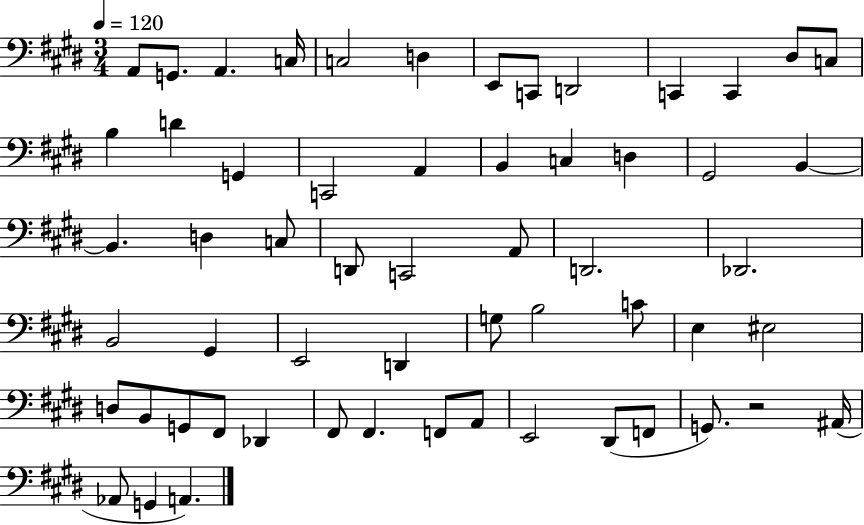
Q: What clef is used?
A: bass